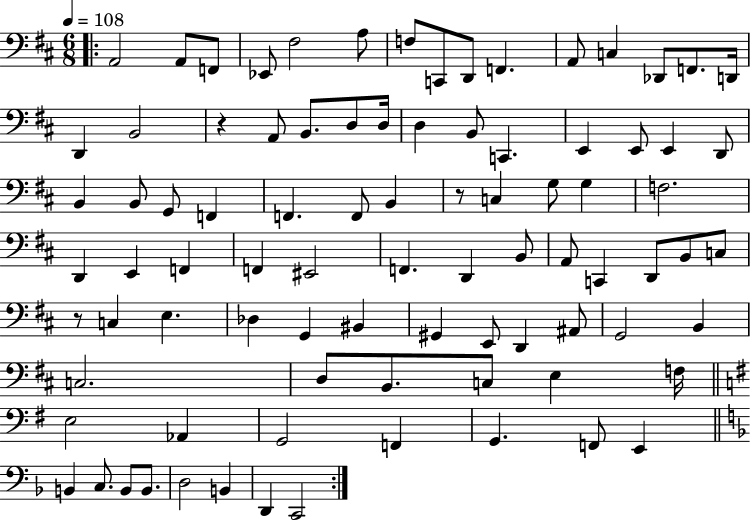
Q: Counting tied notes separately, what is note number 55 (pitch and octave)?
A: Db3